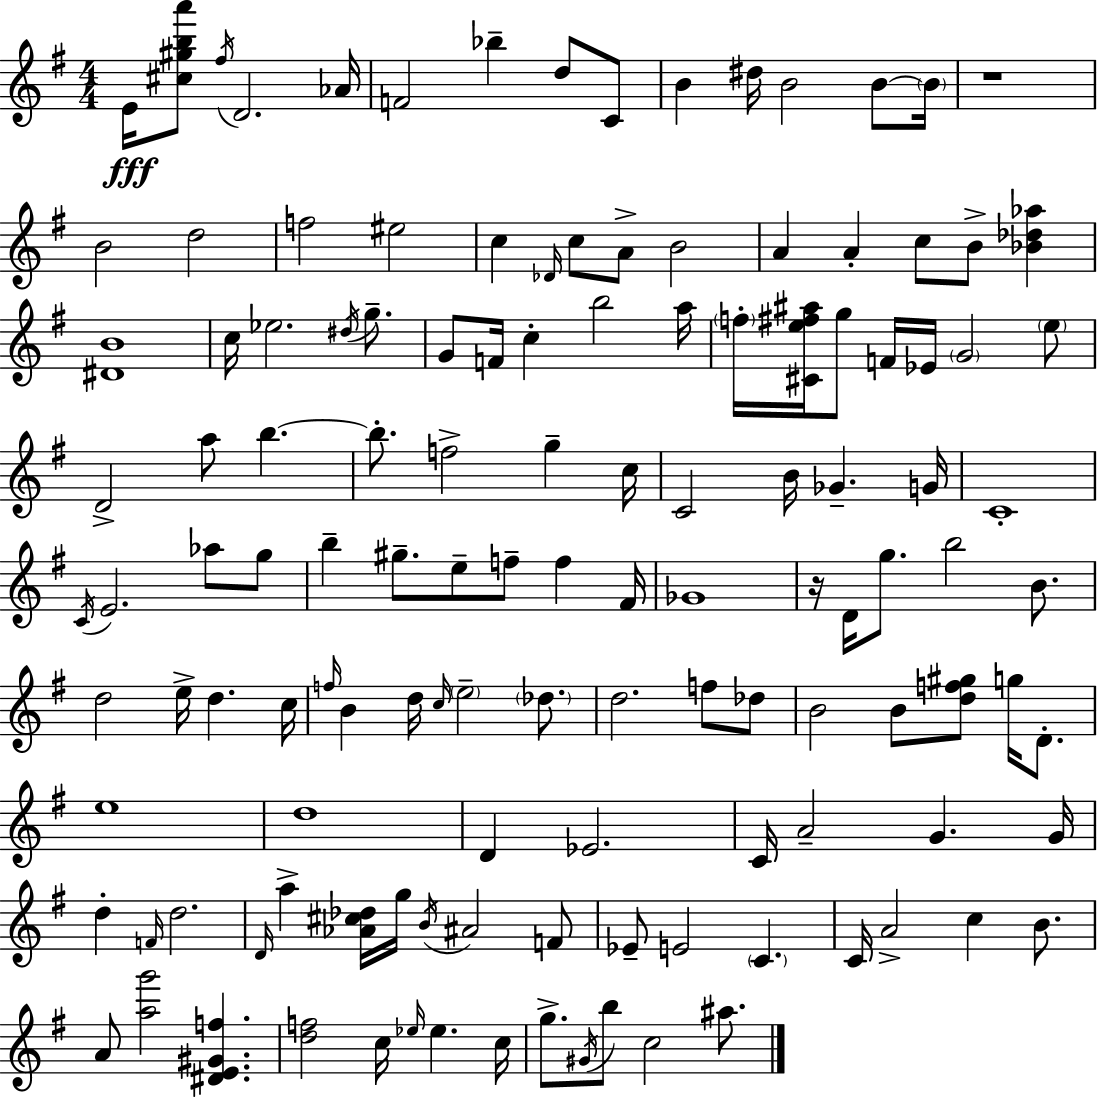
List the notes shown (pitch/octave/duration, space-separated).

E4/s [C#5,G#5,B5,A6]/e {F#5/s} D4/h. Ab4/s F4/h Bb5/q D5/e C4/e B4/q D#5/s B4/h B4/e B4/s R/w B4/h D5/h F5/h E#5/h C5/q {Db4/s} C5/e A4/e B4/h A4/q A4/q C5/e B4/e [Bb4,Db5,Ab5]/q [D#4,B4]/w C5/s Eb5/h. {D#5/s} G5/e. G4/e F4/s C5/q B5/h A5/s F5/s [C#4,E5,F#5,A#5]/s G5/e F4/s Eb4/s G4/h E5/e D4/h A5/e B5/q. B5/e. F5/h G5/q C5/s C4/h B4/s Gb4/q. G4/s C4/w {C4/s} E4/h. Ab5/e G5/e B5/q G#5/e. E5/e F5/e F5/q F#4/s Gb4/w R/s D4/s G5/e. B5/h B4/e. D5/h E5/s D5/q. C5/s {F5/s} B4/q D5/s {C5/s} E5/h Db5/e. D5/h. F5/e Db5/e B4/h B4/e [D5,F5,G#5]/e G5/s D4/e. E5/w D5/w D4/q Eb4/h. C4/s A4/h G4/q. G4/s D5/q {F4/s} D5/h. {D4/s} A5/q [Ab4,C#5,Db5]/s G5/s {B4/s} A#4/h F4/e Eb4/e E4/h C4/q. C4/s A4/h C5/q B4/e. A4/e [A5,G6]/h [D#4,E4,G#4,F5]/q. [D5,F5]/h C5/s {Eb5/s} Eb5/q. C5/s G5/e. {G#4/s} B5/e C5/h A#5/e.